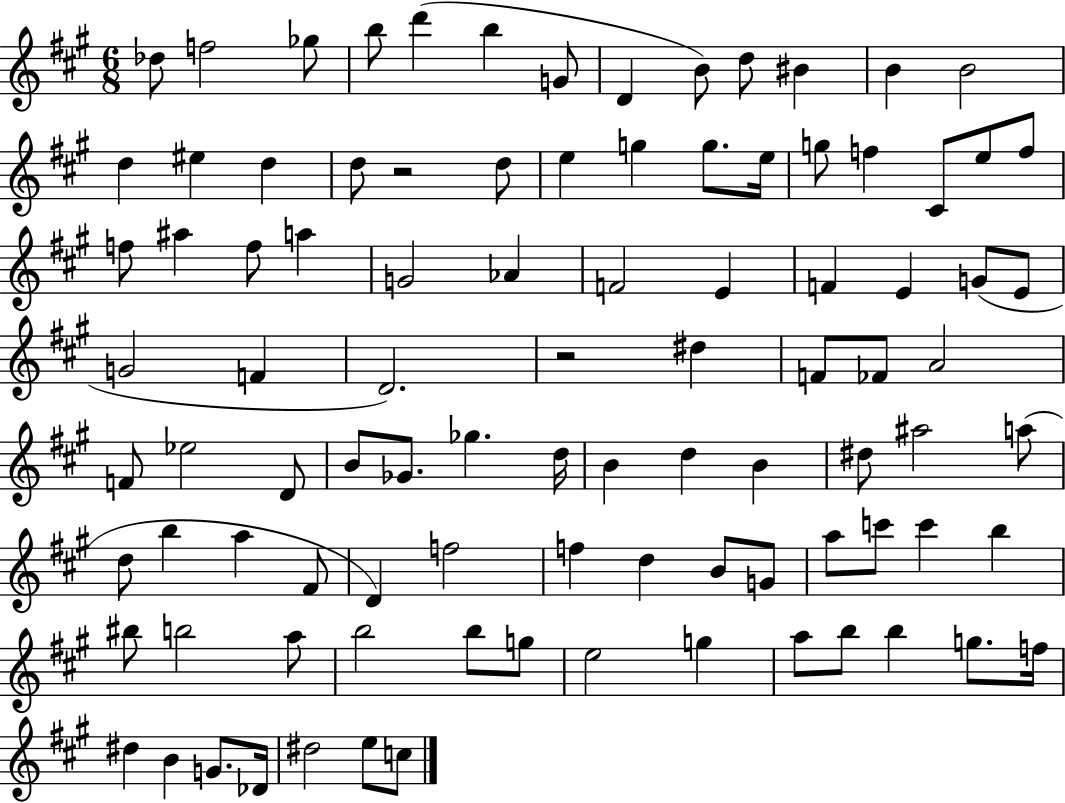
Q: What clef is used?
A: treble